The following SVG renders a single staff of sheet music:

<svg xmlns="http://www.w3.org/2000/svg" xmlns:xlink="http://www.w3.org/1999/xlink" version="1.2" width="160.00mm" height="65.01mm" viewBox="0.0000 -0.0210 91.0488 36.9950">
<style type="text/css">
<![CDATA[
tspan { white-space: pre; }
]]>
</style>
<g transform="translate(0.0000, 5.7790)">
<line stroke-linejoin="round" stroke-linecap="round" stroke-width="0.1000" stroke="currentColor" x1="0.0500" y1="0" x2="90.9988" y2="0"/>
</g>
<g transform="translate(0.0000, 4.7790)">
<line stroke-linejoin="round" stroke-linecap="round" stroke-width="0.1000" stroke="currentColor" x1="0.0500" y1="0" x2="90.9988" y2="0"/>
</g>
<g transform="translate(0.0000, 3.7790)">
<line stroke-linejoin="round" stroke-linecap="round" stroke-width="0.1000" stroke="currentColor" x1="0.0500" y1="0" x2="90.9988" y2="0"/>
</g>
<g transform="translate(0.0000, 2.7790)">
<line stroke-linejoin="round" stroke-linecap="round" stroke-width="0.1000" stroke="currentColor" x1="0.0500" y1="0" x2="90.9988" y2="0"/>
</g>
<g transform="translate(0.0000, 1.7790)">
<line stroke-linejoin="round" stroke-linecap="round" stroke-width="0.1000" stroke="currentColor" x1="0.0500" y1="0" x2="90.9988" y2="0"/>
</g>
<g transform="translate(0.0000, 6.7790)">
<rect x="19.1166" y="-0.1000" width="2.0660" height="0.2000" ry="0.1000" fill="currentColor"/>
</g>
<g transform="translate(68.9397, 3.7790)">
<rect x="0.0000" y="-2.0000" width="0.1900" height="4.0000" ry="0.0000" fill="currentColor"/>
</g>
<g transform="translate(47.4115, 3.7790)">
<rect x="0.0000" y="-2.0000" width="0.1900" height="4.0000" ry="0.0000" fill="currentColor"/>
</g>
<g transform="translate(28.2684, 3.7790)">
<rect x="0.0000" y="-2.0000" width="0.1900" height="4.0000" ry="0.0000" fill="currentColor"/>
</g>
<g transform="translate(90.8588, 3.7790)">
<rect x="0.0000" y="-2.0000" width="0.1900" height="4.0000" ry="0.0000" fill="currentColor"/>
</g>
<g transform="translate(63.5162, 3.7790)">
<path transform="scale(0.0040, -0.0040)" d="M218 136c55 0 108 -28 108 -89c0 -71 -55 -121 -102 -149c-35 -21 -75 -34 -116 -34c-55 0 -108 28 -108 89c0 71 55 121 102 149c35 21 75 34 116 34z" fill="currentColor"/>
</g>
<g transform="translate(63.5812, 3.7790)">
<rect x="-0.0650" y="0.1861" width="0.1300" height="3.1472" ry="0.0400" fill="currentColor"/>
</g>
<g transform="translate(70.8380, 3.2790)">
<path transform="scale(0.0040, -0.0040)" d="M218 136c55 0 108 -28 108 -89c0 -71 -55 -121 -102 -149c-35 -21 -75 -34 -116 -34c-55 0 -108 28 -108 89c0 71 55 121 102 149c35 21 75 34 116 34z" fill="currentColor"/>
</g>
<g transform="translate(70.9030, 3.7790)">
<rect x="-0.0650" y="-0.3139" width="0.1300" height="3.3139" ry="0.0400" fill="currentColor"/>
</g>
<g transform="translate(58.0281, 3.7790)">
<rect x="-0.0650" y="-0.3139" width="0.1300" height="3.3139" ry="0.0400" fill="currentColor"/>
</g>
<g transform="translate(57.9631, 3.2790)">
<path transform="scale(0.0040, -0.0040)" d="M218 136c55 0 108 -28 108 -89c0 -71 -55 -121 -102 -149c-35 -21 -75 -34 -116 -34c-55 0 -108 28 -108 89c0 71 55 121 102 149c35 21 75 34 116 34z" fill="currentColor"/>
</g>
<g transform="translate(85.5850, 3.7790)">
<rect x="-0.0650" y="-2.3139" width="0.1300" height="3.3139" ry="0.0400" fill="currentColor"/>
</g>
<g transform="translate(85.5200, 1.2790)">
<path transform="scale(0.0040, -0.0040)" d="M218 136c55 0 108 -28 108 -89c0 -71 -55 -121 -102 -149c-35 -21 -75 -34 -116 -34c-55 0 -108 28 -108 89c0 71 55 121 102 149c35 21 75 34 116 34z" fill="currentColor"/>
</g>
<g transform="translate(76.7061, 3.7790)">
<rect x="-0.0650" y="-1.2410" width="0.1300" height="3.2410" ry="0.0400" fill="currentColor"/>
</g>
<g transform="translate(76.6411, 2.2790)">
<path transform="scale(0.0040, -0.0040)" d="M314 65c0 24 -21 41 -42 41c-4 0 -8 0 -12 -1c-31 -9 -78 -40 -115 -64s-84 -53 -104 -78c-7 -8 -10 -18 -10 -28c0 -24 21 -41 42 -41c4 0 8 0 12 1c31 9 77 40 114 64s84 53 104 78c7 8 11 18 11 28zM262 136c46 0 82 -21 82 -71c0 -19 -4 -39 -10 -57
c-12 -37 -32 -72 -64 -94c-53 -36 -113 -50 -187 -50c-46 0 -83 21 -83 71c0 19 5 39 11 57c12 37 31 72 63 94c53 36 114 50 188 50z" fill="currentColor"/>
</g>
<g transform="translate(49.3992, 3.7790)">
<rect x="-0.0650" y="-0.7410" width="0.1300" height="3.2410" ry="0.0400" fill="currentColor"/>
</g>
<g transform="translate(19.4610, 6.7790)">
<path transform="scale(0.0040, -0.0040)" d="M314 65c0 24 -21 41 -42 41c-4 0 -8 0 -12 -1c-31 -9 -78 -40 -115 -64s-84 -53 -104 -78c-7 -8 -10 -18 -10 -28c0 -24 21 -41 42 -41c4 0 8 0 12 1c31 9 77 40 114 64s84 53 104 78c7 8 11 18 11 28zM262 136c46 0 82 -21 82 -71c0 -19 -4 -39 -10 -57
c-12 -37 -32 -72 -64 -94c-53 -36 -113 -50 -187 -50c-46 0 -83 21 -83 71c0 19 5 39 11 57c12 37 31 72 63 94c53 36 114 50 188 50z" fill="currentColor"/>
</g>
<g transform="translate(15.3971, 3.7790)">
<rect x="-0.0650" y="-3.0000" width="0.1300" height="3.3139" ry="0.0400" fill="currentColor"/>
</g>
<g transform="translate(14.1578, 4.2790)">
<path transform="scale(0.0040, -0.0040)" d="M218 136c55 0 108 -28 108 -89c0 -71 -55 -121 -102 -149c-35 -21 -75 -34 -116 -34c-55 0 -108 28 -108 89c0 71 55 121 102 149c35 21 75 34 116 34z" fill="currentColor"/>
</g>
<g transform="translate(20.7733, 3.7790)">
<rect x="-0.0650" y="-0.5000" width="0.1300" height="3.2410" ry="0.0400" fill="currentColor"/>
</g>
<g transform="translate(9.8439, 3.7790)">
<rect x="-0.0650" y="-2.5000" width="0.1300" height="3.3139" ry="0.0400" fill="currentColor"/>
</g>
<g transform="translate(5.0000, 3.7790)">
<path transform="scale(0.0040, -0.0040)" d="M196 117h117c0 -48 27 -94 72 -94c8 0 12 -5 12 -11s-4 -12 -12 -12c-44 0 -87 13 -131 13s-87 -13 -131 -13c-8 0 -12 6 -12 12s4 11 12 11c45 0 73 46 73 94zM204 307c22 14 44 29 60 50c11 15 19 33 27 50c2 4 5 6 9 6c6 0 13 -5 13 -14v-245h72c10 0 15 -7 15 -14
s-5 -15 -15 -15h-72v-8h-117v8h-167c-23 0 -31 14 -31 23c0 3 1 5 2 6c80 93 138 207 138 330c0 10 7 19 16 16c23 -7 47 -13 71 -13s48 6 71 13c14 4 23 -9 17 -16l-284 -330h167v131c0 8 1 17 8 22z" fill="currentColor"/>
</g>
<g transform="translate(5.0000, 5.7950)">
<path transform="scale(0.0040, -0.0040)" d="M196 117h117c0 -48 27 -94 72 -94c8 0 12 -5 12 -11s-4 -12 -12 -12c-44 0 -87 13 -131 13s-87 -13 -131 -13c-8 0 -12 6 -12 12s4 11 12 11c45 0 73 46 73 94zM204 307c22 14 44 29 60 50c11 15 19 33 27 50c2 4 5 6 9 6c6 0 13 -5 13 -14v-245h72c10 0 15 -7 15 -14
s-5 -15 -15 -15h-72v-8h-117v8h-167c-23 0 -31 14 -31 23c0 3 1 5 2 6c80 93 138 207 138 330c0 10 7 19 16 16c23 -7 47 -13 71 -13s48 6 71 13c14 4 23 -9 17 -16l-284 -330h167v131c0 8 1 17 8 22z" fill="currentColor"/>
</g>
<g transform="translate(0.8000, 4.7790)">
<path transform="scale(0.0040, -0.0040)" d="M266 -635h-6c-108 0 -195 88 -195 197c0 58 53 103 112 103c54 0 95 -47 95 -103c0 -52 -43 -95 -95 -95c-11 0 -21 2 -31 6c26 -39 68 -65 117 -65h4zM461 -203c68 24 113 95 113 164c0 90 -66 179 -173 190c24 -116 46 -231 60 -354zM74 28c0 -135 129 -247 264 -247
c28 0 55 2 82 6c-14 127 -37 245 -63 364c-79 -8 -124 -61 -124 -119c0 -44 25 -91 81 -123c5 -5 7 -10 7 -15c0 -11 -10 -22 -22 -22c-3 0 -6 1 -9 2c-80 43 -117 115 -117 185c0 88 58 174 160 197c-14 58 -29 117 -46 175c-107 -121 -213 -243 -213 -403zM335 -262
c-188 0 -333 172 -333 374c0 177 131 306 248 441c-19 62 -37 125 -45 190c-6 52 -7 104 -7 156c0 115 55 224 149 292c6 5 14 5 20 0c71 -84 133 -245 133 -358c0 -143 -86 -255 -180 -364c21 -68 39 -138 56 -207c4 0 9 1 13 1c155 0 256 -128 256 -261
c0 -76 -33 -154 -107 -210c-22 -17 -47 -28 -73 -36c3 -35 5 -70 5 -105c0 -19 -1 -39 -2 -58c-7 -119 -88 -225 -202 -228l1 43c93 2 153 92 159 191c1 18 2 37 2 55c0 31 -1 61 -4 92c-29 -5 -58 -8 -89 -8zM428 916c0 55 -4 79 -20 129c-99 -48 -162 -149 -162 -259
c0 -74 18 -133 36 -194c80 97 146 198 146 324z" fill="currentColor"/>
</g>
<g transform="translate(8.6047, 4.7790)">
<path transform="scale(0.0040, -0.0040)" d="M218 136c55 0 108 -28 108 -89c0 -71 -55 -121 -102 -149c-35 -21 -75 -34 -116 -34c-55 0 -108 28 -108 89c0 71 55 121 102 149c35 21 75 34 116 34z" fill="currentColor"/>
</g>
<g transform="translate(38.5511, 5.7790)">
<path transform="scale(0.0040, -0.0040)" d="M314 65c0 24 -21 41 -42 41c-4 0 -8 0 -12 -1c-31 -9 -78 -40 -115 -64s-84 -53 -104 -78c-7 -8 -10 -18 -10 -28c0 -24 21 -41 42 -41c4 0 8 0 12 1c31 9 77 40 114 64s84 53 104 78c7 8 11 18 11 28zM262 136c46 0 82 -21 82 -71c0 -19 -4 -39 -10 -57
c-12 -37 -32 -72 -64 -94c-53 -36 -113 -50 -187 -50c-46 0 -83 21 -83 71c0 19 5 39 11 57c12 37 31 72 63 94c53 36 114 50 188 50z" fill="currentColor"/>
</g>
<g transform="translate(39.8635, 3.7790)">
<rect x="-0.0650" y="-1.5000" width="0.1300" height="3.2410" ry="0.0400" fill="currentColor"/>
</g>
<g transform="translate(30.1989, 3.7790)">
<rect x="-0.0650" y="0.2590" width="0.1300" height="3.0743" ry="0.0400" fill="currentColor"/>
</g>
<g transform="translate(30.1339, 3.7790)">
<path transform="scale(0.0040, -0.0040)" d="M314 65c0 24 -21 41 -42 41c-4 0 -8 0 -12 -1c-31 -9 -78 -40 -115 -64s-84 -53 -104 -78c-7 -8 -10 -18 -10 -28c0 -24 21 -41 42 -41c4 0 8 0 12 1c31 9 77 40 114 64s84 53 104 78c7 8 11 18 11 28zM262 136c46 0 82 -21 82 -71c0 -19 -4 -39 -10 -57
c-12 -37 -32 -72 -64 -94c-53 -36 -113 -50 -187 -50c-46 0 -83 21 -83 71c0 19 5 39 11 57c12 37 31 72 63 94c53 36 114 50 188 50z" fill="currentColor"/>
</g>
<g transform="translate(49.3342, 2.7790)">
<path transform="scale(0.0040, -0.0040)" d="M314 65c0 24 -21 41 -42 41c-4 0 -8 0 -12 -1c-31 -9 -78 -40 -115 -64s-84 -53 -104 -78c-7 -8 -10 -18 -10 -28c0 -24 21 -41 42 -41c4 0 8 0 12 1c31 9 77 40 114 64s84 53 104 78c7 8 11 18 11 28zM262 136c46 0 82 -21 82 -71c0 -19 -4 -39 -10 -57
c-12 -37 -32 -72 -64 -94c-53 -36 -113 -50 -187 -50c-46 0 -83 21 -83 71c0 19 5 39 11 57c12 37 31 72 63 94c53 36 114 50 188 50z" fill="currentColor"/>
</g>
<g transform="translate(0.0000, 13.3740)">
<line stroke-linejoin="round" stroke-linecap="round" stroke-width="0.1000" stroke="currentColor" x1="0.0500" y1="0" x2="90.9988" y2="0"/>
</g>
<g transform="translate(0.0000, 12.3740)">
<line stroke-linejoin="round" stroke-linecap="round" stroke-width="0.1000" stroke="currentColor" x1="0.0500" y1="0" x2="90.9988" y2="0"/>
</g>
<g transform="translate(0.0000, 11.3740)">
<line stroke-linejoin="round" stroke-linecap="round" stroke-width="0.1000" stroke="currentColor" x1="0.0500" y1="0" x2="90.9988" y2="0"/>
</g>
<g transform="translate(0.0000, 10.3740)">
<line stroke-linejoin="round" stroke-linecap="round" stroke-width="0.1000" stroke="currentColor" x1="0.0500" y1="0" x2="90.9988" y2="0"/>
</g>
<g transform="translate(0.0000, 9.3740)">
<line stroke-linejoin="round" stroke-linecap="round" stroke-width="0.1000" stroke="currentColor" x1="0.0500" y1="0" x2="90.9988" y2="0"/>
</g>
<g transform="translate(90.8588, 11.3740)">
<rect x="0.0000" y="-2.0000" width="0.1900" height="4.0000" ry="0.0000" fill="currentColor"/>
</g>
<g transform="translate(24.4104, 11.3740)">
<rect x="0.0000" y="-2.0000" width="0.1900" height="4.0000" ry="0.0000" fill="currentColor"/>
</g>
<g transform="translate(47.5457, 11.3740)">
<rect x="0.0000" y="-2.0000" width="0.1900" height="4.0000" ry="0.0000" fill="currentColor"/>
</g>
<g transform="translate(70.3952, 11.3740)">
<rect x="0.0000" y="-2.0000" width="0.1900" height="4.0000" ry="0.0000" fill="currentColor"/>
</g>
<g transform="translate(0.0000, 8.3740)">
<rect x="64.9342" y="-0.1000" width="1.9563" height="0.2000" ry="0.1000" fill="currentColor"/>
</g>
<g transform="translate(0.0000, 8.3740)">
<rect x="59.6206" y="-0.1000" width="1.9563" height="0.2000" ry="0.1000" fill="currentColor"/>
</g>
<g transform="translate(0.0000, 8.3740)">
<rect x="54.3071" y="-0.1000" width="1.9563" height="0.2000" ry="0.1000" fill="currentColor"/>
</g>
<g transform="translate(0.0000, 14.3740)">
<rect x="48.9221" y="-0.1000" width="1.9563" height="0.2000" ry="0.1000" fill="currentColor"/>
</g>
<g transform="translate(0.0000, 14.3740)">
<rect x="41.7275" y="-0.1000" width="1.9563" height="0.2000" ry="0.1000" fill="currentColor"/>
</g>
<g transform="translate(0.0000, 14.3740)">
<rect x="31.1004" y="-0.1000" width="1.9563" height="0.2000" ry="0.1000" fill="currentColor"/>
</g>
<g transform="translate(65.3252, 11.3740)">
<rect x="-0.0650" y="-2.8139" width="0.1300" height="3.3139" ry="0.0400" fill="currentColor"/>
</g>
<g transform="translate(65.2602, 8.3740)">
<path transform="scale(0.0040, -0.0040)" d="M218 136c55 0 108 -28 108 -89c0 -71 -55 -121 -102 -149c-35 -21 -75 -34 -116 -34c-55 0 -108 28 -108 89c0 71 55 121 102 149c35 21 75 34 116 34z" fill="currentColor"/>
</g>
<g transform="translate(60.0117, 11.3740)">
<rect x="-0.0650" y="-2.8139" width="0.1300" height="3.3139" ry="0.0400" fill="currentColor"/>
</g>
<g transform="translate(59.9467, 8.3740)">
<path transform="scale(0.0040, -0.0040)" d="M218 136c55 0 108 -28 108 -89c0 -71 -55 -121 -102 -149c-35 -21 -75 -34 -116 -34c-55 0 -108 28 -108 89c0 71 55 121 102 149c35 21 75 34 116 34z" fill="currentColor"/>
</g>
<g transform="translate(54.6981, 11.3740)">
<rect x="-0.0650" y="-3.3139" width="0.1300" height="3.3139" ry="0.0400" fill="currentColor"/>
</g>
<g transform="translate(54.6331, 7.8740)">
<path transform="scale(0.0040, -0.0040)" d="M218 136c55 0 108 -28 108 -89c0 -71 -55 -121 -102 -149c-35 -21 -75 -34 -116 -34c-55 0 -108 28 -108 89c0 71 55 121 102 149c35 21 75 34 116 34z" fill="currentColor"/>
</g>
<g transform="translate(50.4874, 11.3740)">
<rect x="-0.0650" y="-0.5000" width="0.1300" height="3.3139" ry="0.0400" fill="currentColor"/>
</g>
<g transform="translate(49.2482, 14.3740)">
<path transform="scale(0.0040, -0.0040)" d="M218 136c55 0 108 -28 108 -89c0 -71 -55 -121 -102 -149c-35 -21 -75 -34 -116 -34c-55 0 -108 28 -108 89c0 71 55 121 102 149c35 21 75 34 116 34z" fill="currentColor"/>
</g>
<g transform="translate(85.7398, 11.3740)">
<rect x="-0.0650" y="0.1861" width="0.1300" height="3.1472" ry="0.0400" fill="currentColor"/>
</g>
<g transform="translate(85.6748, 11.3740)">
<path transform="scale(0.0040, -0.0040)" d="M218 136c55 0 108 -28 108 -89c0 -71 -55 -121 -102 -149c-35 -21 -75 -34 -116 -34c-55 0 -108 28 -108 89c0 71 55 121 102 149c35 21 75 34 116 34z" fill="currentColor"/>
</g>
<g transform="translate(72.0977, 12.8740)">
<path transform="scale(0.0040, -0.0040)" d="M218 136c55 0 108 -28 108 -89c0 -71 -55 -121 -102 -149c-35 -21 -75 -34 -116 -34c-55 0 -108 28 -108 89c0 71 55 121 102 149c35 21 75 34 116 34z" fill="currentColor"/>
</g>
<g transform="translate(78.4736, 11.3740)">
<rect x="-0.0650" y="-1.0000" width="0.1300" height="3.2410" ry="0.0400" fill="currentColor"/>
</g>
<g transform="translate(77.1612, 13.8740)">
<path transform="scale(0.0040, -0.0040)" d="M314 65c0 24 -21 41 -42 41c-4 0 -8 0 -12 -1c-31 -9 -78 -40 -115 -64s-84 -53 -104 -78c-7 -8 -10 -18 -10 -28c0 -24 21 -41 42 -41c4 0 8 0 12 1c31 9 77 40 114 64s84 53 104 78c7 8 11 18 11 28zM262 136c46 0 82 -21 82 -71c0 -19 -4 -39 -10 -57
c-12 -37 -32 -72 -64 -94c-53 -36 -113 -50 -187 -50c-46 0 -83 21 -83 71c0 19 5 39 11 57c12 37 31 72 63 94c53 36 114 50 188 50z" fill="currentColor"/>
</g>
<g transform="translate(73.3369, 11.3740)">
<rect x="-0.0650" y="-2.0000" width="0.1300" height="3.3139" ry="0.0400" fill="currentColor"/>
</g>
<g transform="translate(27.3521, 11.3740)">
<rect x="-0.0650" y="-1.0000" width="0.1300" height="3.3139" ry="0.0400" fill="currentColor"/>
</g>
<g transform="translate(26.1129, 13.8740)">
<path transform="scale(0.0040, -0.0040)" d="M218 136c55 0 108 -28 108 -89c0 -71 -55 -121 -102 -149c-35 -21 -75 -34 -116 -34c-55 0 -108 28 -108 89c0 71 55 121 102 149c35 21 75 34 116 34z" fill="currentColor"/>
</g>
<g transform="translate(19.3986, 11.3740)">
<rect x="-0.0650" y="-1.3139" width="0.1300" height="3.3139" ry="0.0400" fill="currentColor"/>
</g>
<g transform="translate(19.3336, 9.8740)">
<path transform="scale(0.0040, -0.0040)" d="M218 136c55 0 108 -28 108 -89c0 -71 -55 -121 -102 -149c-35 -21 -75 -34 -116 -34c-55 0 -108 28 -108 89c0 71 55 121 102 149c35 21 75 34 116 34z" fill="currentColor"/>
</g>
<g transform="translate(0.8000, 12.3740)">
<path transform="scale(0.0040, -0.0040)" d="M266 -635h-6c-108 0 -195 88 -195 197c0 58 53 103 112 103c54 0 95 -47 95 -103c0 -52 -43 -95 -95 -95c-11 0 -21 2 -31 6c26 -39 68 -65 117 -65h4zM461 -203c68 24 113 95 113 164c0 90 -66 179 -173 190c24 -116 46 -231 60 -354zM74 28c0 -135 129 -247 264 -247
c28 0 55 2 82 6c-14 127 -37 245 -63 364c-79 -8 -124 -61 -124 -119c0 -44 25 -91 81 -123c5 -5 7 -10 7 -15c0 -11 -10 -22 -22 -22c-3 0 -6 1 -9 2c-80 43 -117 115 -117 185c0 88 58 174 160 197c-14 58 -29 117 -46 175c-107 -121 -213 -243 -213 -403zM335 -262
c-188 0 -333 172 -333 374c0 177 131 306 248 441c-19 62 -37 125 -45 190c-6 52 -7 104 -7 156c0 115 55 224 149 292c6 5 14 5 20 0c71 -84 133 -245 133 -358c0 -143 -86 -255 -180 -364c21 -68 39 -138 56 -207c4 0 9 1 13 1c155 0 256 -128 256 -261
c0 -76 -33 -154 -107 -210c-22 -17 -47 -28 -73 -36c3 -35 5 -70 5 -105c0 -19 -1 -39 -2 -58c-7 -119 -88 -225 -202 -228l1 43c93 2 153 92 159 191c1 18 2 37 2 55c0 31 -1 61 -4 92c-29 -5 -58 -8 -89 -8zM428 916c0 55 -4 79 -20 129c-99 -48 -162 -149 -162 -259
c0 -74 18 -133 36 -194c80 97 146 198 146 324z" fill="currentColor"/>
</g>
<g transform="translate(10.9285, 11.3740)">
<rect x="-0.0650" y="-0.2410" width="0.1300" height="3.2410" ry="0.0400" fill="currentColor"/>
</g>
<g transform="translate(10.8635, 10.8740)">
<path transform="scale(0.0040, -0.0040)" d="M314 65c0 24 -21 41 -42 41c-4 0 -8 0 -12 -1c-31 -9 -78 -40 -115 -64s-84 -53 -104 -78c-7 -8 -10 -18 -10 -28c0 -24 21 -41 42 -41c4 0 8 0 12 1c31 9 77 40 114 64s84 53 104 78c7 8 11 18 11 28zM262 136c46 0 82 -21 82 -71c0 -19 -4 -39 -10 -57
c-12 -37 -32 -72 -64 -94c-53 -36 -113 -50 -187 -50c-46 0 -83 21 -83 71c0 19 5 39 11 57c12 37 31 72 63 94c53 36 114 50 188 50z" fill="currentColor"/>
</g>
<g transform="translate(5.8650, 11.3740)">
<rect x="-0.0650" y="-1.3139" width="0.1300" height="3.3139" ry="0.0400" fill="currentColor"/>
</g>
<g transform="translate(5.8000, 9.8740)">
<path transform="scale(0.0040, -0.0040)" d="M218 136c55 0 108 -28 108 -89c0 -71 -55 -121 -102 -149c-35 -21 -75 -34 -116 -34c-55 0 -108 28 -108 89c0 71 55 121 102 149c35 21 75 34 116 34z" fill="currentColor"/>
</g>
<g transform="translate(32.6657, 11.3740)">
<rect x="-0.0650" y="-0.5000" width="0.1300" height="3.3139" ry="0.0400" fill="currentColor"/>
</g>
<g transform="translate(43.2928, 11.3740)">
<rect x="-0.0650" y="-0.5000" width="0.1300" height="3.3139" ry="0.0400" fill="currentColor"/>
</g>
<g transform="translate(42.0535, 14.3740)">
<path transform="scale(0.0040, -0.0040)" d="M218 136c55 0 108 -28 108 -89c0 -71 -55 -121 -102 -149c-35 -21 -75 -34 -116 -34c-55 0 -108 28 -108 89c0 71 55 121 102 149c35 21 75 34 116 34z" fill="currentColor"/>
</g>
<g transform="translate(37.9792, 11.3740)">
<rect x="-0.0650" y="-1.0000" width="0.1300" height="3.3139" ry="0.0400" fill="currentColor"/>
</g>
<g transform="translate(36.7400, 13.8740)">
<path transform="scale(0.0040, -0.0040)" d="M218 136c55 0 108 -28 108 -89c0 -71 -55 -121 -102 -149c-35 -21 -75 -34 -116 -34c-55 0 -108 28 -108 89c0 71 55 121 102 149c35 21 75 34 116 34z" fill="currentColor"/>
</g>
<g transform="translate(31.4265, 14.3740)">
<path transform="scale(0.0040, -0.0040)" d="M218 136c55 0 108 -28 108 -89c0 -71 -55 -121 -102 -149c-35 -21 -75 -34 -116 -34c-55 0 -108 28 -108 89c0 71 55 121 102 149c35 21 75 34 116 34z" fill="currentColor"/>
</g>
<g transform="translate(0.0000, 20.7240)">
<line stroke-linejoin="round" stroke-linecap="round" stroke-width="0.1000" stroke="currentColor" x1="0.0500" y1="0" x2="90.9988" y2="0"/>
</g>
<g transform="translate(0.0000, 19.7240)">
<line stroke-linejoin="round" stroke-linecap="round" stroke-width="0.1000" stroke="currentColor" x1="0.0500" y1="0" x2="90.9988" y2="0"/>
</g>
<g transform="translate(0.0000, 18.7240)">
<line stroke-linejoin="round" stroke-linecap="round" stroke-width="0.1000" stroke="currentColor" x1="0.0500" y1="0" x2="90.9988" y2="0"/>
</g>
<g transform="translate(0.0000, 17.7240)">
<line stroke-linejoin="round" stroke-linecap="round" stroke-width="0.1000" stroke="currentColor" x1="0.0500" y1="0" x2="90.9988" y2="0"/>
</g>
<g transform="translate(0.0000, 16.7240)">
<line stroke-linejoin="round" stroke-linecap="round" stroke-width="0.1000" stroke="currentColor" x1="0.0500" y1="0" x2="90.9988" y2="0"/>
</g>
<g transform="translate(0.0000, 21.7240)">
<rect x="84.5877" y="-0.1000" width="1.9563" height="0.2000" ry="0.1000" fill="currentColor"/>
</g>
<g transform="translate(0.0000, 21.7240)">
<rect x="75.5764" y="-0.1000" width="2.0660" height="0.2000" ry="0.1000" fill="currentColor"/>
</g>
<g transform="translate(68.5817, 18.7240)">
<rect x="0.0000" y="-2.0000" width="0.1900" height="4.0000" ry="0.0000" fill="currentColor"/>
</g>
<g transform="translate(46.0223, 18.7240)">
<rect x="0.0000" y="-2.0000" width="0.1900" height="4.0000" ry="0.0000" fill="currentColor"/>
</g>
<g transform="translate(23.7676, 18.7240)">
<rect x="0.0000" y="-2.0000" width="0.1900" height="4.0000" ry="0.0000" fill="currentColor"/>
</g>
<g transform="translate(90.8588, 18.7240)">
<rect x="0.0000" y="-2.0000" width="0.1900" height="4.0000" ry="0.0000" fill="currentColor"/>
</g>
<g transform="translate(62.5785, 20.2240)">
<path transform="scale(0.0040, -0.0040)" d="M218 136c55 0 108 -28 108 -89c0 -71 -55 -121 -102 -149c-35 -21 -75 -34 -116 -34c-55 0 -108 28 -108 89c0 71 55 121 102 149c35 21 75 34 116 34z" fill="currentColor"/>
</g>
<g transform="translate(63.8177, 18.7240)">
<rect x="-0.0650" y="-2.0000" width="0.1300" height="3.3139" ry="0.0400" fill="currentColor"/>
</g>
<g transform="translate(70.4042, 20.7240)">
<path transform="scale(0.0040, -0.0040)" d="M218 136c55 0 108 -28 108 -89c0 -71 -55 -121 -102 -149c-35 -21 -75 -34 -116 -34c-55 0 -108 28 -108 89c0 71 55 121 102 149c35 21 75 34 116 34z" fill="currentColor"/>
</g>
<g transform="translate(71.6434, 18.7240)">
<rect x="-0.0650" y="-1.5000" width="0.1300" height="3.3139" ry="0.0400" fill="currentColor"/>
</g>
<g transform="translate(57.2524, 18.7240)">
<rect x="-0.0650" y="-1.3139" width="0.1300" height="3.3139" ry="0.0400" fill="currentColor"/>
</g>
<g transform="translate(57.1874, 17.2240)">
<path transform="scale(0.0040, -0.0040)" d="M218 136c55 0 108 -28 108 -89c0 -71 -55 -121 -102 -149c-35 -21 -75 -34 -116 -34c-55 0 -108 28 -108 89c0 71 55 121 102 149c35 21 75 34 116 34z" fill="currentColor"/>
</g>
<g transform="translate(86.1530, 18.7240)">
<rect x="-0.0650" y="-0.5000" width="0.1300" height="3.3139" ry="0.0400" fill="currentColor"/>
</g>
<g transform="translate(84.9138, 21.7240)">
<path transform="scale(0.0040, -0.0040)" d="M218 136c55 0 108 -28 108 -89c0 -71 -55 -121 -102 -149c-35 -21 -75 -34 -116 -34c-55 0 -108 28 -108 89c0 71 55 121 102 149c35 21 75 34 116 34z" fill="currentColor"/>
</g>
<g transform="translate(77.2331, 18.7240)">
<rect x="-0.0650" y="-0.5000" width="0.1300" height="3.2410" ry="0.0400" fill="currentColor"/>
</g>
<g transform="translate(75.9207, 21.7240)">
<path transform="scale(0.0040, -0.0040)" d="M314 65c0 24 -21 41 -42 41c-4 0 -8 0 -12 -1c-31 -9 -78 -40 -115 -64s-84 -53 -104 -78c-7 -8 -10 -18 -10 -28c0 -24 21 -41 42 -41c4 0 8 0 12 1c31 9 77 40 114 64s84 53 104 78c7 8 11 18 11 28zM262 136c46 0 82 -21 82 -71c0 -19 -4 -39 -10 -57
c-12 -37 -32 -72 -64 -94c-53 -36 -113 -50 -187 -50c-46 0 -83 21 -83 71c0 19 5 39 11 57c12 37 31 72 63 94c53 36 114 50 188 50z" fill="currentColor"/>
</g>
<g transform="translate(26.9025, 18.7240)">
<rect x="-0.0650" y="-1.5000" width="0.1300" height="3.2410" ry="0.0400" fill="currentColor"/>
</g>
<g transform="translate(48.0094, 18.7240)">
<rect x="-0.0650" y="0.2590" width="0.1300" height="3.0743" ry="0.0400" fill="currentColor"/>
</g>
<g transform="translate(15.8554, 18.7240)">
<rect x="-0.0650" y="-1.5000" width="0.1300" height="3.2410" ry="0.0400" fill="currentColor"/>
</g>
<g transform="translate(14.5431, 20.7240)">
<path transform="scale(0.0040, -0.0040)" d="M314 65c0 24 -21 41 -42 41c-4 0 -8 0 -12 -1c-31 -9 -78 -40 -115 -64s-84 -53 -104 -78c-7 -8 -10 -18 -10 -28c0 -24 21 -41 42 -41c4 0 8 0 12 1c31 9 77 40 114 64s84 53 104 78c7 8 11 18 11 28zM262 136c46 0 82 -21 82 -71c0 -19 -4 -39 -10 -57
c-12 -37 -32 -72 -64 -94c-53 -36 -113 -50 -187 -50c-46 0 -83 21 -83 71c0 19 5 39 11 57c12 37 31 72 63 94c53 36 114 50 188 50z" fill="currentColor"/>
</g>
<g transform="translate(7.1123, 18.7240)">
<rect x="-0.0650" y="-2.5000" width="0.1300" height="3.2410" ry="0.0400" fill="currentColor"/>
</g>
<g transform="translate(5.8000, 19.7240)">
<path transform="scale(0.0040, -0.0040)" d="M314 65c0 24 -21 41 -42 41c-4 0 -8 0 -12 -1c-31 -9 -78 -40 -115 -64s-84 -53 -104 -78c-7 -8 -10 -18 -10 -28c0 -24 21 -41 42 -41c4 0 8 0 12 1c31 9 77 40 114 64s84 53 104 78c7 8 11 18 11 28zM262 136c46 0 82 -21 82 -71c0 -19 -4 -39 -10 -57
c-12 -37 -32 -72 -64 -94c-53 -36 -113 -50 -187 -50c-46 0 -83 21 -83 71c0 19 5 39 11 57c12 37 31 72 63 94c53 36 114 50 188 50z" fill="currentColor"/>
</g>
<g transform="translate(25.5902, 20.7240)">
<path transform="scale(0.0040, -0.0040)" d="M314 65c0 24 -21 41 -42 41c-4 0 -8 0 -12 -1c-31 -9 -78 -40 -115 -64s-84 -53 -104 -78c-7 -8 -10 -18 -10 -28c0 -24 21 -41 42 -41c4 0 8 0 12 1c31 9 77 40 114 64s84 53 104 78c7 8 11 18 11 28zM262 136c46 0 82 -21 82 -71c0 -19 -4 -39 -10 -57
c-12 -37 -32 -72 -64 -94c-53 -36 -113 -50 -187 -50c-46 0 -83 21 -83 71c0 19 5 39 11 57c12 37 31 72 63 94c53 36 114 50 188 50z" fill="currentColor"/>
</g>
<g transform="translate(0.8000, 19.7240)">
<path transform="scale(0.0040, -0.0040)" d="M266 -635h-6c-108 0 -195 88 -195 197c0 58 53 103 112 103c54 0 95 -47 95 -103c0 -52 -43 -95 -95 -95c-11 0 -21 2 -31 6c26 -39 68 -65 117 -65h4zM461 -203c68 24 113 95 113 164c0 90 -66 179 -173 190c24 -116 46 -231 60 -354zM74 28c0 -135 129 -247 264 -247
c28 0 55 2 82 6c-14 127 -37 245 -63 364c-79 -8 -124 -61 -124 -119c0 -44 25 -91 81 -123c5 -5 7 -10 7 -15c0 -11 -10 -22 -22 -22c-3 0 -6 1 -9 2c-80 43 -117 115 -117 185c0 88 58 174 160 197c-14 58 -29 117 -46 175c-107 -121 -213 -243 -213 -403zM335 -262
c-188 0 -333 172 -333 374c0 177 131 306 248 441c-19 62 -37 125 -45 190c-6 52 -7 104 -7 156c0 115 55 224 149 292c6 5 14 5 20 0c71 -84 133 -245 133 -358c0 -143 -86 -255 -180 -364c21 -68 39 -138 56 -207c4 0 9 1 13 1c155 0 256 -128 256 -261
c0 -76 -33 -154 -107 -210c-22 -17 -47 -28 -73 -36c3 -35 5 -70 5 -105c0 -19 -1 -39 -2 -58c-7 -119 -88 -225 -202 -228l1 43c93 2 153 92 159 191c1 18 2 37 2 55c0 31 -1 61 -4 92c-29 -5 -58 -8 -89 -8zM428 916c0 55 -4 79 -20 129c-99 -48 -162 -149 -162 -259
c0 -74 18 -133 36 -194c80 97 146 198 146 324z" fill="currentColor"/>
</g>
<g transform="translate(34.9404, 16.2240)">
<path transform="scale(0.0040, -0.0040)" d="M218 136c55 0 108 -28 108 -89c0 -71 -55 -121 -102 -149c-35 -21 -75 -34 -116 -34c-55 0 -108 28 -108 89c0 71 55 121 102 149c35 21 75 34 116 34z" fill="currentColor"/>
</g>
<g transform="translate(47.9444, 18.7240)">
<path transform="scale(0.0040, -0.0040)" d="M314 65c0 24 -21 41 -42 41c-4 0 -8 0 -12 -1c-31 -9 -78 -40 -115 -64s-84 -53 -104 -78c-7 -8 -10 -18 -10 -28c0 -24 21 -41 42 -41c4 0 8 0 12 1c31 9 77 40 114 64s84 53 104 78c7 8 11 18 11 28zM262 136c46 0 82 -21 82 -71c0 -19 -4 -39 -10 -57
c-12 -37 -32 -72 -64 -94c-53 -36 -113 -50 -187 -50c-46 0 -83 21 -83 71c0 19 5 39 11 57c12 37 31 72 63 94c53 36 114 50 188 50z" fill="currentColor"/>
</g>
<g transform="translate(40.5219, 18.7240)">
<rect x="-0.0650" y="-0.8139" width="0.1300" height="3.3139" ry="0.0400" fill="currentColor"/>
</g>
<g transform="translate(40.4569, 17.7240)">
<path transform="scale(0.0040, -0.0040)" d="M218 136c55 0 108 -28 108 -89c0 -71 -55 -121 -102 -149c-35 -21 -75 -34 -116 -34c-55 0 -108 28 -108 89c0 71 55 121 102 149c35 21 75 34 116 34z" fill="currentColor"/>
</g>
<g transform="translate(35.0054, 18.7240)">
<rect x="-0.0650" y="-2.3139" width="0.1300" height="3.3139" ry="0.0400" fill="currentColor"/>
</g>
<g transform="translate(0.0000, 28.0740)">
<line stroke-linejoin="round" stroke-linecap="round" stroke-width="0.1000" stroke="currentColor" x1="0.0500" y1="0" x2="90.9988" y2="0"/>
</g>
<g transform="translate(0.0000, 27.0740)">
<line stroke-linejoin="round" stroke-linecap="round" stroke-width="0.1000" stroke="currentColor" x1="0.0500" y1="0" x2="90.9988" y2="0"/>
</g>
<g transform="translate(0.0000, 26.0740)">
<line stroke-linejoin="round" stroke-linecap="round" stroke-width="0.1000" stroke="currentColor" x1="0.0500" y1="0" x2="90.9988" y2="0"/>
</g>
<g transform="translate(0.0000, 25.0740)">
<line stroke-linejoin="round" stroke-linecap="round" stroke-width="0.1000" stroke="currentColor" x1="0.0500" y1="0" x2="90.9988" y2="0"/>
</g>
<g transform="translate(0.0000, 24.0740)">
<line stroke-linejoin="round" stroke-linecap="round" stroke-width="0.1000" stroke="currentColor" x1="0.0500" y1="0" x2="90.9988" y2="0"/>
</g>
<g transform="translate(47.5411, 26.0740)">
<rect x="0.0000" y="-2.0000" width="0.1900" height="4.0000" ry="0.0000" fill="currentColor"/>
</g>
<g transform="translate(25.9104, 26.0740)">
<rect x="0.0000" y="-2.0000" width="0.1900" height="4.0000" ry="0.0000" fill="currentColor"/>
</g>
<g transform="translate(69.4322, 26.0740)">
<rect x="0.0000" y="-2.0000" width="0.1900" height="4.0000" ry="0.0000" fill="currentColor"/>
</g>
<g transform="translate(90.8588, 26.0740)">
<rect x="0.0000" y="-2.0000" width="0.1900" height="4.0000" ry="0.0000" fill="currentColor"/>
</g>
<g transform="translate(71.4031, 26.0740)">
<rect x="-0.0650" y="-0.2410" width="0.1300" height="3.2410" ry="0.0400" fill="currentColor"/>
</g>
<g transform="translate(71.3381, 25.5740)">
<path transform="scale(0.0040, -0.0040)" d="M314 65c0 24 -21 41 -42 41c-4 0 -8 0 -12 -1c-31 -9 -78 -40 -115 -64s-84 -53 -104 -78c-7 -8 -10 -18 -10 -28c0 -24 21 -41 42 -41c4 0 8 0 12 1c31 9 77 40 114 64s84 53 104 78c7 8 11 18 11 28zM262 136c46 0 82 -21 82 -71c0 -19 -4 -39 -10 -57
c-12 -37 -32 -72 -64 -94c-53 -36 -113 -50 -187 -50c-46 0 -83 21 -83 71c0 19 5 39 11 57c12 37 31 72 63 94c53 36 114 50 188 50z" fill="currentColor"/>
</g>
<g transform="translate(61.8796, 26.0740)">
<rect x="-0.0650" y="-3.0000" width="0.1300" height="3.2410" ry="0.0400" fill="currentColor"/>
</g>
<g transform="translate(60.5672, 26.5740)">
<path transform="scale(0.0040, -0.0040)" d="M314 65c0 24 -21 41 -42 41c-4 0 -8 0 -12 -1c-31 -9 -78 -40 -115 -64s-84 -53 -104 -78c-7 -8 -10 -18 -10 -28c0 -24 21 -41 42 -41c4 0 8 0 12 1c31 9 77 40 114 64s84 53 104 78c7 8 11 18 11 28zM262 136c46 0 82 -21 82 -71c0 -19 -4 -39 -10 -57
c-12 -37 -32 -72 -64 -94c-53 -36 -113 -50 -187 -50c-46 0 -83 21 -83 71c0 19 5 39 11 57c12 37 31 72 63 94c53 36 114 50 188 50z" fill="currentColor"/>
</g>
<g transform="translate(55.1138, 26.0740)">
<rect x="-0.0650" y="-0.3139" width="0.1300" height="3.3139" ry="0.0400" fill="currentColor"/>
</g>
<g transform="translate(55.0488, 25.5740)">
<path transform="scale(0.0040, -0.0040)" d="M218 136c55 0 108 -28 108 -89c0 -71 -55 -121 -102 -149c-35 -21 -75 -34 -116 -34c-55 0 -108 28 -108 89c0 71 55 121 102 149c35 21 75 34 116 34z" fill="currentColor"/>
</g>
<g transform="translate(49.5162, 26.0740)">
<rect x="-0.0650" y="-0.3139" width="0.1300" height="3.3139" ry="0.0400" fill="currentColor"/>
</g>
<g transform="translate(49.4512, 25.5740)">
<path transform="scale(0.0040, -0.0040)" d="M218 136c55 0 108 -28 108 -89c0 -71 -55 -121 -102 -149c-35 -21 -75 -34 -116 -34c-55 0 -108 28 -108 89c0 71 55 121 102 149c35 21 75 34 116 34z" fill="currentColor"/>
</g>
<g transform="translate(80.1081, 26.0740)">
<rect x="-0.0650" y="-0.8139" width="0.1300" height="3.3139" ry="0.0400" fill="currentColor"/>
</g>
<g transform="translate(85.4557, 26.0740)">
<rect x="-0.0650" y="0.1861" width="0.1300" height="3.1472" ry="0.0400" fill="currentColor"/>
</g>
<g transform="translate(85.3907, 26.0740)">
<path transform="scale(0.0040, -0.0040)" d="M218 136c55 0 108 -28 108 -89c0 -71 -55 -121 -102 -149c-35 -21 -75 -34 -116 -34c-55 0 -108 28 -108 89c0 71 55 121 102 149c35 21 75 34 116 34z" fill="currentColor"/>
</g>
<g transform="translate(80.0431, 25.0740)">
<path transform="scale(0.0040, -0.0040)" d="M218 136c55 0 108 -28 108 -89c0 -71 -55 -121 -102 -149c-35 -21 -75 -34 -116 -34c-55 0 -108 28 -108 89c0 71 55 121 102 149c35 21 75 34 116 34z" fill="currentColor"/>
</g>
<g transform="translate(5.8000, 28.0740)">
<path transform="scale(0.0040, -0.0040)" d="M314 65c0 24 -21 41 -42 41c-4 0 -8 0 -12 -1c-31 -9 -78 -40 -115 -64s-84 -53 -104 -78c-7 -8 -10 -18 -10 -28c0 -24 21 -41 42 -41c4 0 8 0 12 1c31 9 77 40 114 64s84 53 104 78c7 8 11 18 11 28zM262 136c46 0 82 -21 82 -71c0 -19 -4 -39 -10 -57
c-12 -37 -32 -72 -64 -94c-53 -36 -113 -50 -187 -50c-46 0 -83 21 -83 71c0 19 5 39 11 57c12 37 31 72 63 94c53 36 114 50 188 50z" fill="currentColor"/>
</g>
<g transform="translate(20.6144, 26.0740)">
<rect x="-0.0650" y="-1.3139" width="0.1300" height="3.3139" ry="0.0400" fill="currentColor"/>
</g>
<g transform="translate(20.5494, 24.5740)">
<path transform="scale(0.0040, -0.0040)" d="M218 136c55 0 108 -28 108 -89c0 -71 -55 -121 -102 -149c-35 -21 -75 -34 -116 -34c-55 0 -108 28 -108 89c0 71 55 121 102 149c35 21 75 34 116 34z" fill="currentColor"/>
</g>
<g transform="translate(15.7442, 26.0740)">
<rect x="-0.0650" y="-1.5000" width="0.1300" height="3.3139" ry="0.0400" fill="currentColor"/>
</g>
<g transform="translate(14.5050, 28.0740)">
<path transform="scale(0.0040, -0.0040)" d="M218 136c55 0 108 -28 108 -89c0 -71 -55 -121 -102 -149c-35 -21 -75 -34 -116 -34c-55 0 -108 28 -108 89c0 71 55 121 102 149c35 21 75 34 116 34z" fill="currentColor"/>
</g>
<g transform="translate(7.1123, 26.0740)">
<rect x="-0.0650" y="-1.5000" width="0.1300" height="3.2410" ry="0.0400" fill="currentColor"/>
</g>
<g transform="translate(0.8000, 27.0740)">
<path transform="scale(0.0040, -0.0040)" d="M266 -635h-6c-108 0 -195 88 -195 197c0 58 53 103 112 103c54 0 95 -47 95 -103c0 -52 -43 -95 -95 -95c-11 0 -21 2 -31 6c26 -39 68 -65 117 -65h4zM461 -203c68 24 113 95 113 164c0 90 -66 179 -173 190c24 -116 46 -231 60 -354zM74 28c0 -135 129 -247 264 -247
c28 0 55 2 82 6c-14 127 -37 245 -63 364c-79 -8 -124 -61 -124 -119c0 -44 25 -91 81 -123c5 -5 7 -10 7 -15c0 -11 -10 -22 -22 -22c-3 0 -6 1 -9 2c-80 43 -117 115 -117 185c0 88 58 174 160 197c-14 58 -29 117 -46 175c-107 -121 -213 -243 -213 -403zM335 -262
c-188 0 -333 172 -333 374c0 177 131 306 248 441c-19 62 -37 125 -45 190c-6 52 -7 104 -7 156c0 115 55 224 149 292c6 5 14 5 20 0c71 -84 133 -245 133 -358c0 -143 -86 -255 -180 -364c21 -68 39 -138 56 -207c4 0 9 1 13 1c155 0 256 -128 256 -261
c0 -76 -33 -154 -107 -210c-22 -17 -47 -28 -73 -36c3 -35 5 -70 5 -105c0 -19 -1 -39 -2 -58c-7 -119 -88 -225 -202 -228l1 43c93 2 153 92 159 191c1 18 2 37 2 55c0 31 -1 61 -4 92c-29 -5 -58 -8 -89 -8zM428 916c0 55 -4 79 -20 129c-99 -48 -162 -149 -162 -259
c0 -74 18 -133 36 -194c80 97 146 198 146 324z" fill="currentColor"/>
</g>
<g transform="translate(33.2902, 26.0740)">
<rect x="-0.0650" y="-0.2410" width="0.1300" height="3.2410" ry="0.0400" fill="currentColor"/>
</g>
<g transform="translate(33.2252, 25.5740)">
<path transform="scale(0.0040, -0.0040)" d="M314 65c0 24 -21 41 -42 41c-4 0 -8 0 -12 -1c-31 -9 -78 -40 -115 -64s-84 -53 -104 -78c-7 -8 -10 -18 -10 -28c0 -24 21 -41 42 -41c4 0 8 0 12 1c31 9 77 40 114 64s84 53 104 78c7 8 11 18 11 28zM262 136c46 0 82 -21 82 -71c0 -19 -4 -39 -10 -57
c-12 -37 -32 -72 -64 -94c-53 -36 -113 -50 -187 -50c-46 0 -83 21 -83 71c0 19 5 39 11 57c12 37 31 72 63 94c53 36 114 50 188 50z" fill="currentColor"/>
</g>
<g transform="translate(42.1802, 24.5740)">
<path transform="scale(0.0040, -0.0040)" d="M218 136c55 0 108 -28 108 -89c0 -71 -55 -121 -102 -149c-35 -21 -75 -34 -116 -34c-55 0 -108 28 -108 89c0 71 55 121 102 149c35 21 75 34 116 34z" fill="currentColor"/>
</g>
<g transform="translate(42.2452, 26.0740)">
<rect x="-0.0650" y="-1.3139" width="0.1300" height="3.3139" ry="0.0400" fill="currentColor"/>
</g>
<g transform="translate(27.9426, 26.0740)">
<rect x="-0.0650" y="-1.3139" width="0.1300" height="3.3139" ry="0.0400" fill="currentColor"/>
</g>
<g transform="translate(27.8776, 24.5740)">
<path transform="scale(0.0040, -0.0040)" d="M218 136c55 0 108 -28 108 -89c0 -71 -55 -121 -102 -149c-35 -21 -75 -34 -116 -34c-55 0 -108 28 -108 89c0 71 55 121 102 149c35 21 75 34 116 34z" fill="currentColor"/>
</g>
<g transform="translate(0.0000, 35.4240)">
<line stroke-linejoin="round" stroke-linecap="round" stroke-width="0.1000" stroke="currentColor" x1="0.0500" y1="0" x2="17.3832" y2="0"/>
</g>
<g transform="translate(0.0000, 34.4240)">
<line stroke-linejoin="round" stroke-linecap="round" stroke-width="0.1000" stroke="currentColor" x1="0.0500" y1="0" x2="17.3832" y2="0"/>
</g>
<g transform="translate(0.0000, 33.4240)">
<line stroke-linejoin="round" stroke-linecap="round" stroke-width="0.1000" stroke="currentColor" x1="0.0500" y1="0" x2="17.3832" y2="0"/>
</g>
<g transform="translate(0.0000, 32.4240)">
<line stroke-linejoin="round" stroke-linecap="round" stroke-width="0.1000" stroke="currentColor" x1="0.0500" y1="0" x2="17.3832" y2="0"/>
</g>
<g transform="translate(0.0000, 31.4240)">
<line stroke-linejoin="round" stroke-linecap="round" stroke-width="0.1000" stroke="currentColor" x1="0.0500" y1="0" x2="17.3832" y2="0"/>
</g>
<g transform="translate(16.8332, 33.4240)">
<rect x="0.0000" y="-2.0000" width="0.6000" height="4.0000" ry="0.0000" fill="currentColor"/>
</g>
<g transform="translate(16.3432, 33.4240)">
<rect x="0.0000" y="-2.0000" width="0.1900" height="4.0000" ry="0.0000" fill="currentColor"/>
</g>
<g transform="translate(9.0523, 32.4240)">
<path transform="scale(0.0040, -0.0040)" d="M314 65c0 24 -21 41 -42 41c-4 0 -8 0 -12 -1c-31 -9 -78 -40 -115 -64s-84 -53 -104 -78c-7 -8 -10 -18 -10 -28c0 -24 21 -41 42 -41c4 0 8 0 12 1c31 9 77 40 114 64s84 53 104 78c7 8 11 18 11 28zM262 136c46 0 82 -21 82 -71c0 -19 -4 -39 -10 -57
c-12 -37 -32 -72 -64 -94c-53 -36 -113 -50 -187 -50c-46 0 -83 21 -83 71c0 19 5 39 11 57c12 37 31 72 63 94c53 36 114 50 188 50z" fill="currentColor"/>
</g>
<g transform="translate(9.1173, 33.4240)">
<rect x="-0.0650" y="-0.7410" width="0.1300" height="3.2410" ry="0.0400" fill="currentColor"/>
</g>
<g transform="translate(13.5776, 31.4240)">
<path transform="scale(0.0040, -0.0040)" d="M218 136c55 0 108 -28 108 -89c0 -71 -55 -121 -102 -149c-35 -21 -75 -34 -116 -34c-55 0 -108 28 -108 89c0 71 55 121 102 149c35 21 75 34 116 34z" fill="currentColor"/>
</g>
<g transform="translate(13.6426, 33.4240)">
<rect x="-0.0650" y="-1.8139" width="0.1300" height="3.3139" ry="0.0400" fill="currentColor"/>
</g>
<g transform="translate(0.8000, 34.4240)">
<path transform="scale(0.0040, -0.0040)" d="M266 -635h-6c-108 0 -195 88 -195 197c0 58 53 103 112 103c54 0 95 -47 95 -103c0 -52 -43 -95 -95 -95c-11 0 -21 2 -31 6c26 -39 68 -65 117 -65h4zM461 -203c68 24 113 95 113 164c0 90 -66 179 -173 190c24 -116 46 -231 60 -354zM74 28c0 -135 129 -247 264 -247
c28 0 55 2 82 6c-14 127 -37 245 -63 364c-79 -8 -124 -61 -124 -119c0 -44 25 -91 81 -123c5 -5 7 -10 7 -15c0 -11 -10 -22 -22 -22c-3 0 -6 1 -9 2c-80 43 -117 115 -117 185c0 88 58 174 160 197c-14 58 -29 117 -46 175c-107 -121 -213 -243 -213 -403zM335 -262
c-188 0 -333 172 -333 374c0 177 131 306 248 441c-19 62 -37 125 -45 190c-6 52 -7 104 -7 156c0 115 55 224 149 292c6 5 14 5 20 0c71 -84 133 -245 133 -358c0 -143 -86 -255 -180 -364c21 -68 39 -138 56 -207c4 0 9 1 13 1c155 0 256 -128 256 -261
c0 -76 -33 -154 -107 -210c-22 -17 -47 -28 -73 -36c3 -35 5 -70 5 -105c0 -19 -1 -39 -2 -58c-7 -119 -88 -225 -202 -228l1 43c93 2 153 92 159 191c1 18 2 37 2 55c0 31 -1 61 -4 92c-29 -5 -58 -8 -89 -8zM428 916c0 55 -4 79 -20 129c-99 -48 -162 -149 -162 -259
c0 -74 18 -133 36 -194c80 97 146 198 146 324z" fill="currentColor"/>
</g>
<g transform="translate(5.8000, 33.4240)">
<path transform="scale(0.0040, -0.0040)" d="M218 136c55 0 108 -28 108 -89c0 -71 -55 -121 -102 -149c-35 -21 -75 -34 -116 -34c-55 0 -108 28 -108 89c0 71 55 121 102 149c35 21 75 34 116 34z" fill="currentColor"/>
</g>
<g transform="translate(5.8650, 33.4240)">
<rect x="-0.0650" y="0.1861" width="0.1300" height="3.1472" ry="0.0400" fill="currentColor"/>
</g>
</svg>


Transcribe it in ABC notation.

X:1
T:
M:4/4
L:1/8
K:C
G2 A2 C4 | B4 E4 | d4 c2 B2 | c2 e4 g2 |
e2 c4 e2 | D2 C2 D2 C2 | C2 b2 a2 a2 | F2 D4 B2 |
G4 E4 | E4 g2 d2 | B4 e2 F2 | E2 C4 C2 |
E4 E2 e2 | e2 c4 e2 | c2 c2 A4 | c4 d2 B2 |
B2 d4 f2 |]